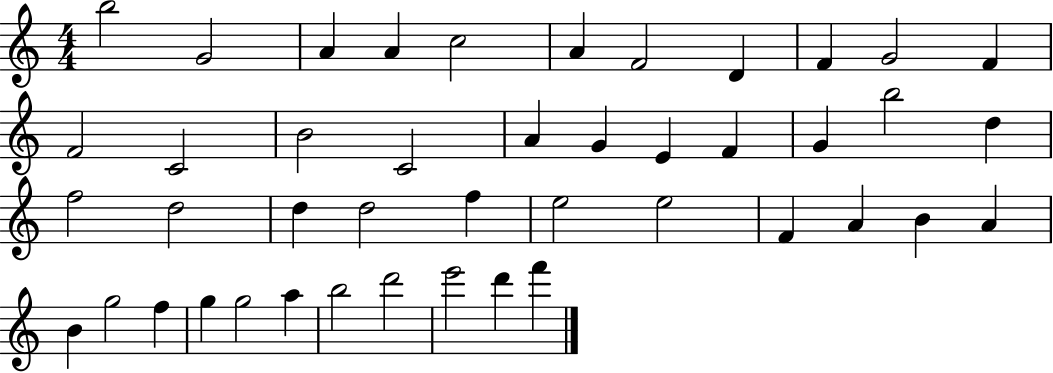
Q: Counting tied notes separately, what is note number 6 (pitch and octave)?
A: A4